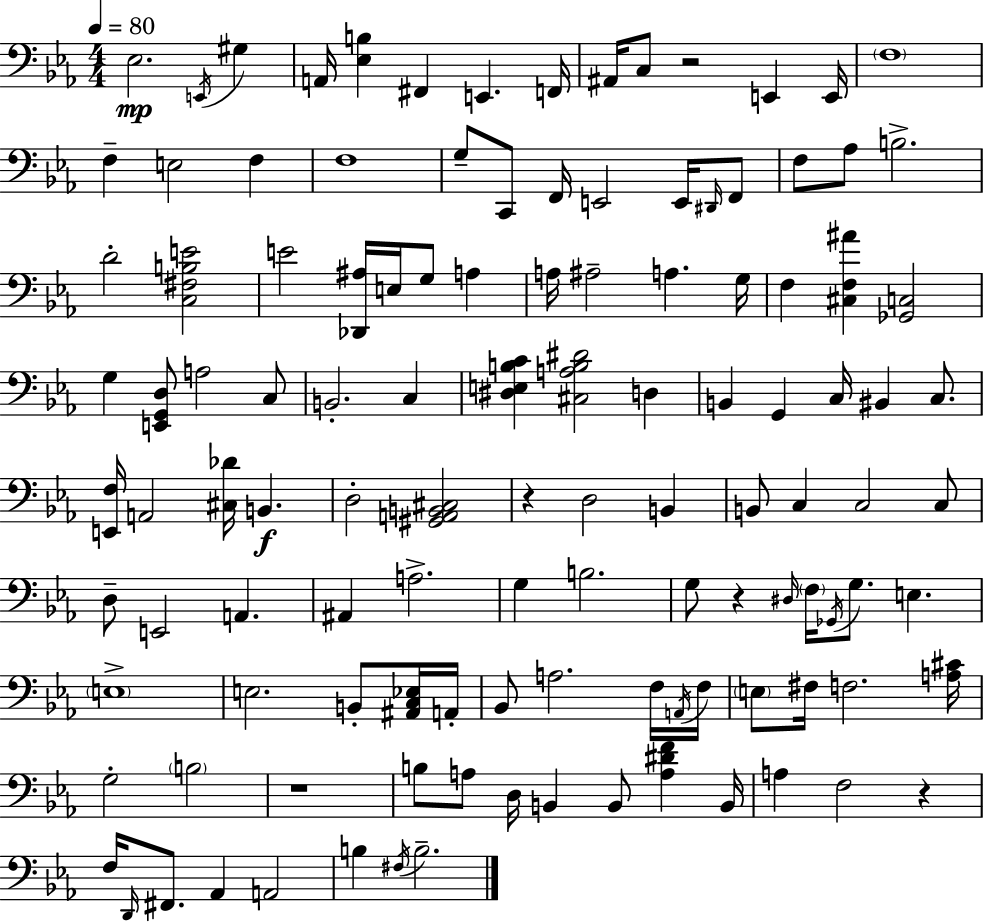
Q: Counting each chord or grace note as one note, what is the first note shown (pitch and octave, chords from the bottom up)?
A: Eb3